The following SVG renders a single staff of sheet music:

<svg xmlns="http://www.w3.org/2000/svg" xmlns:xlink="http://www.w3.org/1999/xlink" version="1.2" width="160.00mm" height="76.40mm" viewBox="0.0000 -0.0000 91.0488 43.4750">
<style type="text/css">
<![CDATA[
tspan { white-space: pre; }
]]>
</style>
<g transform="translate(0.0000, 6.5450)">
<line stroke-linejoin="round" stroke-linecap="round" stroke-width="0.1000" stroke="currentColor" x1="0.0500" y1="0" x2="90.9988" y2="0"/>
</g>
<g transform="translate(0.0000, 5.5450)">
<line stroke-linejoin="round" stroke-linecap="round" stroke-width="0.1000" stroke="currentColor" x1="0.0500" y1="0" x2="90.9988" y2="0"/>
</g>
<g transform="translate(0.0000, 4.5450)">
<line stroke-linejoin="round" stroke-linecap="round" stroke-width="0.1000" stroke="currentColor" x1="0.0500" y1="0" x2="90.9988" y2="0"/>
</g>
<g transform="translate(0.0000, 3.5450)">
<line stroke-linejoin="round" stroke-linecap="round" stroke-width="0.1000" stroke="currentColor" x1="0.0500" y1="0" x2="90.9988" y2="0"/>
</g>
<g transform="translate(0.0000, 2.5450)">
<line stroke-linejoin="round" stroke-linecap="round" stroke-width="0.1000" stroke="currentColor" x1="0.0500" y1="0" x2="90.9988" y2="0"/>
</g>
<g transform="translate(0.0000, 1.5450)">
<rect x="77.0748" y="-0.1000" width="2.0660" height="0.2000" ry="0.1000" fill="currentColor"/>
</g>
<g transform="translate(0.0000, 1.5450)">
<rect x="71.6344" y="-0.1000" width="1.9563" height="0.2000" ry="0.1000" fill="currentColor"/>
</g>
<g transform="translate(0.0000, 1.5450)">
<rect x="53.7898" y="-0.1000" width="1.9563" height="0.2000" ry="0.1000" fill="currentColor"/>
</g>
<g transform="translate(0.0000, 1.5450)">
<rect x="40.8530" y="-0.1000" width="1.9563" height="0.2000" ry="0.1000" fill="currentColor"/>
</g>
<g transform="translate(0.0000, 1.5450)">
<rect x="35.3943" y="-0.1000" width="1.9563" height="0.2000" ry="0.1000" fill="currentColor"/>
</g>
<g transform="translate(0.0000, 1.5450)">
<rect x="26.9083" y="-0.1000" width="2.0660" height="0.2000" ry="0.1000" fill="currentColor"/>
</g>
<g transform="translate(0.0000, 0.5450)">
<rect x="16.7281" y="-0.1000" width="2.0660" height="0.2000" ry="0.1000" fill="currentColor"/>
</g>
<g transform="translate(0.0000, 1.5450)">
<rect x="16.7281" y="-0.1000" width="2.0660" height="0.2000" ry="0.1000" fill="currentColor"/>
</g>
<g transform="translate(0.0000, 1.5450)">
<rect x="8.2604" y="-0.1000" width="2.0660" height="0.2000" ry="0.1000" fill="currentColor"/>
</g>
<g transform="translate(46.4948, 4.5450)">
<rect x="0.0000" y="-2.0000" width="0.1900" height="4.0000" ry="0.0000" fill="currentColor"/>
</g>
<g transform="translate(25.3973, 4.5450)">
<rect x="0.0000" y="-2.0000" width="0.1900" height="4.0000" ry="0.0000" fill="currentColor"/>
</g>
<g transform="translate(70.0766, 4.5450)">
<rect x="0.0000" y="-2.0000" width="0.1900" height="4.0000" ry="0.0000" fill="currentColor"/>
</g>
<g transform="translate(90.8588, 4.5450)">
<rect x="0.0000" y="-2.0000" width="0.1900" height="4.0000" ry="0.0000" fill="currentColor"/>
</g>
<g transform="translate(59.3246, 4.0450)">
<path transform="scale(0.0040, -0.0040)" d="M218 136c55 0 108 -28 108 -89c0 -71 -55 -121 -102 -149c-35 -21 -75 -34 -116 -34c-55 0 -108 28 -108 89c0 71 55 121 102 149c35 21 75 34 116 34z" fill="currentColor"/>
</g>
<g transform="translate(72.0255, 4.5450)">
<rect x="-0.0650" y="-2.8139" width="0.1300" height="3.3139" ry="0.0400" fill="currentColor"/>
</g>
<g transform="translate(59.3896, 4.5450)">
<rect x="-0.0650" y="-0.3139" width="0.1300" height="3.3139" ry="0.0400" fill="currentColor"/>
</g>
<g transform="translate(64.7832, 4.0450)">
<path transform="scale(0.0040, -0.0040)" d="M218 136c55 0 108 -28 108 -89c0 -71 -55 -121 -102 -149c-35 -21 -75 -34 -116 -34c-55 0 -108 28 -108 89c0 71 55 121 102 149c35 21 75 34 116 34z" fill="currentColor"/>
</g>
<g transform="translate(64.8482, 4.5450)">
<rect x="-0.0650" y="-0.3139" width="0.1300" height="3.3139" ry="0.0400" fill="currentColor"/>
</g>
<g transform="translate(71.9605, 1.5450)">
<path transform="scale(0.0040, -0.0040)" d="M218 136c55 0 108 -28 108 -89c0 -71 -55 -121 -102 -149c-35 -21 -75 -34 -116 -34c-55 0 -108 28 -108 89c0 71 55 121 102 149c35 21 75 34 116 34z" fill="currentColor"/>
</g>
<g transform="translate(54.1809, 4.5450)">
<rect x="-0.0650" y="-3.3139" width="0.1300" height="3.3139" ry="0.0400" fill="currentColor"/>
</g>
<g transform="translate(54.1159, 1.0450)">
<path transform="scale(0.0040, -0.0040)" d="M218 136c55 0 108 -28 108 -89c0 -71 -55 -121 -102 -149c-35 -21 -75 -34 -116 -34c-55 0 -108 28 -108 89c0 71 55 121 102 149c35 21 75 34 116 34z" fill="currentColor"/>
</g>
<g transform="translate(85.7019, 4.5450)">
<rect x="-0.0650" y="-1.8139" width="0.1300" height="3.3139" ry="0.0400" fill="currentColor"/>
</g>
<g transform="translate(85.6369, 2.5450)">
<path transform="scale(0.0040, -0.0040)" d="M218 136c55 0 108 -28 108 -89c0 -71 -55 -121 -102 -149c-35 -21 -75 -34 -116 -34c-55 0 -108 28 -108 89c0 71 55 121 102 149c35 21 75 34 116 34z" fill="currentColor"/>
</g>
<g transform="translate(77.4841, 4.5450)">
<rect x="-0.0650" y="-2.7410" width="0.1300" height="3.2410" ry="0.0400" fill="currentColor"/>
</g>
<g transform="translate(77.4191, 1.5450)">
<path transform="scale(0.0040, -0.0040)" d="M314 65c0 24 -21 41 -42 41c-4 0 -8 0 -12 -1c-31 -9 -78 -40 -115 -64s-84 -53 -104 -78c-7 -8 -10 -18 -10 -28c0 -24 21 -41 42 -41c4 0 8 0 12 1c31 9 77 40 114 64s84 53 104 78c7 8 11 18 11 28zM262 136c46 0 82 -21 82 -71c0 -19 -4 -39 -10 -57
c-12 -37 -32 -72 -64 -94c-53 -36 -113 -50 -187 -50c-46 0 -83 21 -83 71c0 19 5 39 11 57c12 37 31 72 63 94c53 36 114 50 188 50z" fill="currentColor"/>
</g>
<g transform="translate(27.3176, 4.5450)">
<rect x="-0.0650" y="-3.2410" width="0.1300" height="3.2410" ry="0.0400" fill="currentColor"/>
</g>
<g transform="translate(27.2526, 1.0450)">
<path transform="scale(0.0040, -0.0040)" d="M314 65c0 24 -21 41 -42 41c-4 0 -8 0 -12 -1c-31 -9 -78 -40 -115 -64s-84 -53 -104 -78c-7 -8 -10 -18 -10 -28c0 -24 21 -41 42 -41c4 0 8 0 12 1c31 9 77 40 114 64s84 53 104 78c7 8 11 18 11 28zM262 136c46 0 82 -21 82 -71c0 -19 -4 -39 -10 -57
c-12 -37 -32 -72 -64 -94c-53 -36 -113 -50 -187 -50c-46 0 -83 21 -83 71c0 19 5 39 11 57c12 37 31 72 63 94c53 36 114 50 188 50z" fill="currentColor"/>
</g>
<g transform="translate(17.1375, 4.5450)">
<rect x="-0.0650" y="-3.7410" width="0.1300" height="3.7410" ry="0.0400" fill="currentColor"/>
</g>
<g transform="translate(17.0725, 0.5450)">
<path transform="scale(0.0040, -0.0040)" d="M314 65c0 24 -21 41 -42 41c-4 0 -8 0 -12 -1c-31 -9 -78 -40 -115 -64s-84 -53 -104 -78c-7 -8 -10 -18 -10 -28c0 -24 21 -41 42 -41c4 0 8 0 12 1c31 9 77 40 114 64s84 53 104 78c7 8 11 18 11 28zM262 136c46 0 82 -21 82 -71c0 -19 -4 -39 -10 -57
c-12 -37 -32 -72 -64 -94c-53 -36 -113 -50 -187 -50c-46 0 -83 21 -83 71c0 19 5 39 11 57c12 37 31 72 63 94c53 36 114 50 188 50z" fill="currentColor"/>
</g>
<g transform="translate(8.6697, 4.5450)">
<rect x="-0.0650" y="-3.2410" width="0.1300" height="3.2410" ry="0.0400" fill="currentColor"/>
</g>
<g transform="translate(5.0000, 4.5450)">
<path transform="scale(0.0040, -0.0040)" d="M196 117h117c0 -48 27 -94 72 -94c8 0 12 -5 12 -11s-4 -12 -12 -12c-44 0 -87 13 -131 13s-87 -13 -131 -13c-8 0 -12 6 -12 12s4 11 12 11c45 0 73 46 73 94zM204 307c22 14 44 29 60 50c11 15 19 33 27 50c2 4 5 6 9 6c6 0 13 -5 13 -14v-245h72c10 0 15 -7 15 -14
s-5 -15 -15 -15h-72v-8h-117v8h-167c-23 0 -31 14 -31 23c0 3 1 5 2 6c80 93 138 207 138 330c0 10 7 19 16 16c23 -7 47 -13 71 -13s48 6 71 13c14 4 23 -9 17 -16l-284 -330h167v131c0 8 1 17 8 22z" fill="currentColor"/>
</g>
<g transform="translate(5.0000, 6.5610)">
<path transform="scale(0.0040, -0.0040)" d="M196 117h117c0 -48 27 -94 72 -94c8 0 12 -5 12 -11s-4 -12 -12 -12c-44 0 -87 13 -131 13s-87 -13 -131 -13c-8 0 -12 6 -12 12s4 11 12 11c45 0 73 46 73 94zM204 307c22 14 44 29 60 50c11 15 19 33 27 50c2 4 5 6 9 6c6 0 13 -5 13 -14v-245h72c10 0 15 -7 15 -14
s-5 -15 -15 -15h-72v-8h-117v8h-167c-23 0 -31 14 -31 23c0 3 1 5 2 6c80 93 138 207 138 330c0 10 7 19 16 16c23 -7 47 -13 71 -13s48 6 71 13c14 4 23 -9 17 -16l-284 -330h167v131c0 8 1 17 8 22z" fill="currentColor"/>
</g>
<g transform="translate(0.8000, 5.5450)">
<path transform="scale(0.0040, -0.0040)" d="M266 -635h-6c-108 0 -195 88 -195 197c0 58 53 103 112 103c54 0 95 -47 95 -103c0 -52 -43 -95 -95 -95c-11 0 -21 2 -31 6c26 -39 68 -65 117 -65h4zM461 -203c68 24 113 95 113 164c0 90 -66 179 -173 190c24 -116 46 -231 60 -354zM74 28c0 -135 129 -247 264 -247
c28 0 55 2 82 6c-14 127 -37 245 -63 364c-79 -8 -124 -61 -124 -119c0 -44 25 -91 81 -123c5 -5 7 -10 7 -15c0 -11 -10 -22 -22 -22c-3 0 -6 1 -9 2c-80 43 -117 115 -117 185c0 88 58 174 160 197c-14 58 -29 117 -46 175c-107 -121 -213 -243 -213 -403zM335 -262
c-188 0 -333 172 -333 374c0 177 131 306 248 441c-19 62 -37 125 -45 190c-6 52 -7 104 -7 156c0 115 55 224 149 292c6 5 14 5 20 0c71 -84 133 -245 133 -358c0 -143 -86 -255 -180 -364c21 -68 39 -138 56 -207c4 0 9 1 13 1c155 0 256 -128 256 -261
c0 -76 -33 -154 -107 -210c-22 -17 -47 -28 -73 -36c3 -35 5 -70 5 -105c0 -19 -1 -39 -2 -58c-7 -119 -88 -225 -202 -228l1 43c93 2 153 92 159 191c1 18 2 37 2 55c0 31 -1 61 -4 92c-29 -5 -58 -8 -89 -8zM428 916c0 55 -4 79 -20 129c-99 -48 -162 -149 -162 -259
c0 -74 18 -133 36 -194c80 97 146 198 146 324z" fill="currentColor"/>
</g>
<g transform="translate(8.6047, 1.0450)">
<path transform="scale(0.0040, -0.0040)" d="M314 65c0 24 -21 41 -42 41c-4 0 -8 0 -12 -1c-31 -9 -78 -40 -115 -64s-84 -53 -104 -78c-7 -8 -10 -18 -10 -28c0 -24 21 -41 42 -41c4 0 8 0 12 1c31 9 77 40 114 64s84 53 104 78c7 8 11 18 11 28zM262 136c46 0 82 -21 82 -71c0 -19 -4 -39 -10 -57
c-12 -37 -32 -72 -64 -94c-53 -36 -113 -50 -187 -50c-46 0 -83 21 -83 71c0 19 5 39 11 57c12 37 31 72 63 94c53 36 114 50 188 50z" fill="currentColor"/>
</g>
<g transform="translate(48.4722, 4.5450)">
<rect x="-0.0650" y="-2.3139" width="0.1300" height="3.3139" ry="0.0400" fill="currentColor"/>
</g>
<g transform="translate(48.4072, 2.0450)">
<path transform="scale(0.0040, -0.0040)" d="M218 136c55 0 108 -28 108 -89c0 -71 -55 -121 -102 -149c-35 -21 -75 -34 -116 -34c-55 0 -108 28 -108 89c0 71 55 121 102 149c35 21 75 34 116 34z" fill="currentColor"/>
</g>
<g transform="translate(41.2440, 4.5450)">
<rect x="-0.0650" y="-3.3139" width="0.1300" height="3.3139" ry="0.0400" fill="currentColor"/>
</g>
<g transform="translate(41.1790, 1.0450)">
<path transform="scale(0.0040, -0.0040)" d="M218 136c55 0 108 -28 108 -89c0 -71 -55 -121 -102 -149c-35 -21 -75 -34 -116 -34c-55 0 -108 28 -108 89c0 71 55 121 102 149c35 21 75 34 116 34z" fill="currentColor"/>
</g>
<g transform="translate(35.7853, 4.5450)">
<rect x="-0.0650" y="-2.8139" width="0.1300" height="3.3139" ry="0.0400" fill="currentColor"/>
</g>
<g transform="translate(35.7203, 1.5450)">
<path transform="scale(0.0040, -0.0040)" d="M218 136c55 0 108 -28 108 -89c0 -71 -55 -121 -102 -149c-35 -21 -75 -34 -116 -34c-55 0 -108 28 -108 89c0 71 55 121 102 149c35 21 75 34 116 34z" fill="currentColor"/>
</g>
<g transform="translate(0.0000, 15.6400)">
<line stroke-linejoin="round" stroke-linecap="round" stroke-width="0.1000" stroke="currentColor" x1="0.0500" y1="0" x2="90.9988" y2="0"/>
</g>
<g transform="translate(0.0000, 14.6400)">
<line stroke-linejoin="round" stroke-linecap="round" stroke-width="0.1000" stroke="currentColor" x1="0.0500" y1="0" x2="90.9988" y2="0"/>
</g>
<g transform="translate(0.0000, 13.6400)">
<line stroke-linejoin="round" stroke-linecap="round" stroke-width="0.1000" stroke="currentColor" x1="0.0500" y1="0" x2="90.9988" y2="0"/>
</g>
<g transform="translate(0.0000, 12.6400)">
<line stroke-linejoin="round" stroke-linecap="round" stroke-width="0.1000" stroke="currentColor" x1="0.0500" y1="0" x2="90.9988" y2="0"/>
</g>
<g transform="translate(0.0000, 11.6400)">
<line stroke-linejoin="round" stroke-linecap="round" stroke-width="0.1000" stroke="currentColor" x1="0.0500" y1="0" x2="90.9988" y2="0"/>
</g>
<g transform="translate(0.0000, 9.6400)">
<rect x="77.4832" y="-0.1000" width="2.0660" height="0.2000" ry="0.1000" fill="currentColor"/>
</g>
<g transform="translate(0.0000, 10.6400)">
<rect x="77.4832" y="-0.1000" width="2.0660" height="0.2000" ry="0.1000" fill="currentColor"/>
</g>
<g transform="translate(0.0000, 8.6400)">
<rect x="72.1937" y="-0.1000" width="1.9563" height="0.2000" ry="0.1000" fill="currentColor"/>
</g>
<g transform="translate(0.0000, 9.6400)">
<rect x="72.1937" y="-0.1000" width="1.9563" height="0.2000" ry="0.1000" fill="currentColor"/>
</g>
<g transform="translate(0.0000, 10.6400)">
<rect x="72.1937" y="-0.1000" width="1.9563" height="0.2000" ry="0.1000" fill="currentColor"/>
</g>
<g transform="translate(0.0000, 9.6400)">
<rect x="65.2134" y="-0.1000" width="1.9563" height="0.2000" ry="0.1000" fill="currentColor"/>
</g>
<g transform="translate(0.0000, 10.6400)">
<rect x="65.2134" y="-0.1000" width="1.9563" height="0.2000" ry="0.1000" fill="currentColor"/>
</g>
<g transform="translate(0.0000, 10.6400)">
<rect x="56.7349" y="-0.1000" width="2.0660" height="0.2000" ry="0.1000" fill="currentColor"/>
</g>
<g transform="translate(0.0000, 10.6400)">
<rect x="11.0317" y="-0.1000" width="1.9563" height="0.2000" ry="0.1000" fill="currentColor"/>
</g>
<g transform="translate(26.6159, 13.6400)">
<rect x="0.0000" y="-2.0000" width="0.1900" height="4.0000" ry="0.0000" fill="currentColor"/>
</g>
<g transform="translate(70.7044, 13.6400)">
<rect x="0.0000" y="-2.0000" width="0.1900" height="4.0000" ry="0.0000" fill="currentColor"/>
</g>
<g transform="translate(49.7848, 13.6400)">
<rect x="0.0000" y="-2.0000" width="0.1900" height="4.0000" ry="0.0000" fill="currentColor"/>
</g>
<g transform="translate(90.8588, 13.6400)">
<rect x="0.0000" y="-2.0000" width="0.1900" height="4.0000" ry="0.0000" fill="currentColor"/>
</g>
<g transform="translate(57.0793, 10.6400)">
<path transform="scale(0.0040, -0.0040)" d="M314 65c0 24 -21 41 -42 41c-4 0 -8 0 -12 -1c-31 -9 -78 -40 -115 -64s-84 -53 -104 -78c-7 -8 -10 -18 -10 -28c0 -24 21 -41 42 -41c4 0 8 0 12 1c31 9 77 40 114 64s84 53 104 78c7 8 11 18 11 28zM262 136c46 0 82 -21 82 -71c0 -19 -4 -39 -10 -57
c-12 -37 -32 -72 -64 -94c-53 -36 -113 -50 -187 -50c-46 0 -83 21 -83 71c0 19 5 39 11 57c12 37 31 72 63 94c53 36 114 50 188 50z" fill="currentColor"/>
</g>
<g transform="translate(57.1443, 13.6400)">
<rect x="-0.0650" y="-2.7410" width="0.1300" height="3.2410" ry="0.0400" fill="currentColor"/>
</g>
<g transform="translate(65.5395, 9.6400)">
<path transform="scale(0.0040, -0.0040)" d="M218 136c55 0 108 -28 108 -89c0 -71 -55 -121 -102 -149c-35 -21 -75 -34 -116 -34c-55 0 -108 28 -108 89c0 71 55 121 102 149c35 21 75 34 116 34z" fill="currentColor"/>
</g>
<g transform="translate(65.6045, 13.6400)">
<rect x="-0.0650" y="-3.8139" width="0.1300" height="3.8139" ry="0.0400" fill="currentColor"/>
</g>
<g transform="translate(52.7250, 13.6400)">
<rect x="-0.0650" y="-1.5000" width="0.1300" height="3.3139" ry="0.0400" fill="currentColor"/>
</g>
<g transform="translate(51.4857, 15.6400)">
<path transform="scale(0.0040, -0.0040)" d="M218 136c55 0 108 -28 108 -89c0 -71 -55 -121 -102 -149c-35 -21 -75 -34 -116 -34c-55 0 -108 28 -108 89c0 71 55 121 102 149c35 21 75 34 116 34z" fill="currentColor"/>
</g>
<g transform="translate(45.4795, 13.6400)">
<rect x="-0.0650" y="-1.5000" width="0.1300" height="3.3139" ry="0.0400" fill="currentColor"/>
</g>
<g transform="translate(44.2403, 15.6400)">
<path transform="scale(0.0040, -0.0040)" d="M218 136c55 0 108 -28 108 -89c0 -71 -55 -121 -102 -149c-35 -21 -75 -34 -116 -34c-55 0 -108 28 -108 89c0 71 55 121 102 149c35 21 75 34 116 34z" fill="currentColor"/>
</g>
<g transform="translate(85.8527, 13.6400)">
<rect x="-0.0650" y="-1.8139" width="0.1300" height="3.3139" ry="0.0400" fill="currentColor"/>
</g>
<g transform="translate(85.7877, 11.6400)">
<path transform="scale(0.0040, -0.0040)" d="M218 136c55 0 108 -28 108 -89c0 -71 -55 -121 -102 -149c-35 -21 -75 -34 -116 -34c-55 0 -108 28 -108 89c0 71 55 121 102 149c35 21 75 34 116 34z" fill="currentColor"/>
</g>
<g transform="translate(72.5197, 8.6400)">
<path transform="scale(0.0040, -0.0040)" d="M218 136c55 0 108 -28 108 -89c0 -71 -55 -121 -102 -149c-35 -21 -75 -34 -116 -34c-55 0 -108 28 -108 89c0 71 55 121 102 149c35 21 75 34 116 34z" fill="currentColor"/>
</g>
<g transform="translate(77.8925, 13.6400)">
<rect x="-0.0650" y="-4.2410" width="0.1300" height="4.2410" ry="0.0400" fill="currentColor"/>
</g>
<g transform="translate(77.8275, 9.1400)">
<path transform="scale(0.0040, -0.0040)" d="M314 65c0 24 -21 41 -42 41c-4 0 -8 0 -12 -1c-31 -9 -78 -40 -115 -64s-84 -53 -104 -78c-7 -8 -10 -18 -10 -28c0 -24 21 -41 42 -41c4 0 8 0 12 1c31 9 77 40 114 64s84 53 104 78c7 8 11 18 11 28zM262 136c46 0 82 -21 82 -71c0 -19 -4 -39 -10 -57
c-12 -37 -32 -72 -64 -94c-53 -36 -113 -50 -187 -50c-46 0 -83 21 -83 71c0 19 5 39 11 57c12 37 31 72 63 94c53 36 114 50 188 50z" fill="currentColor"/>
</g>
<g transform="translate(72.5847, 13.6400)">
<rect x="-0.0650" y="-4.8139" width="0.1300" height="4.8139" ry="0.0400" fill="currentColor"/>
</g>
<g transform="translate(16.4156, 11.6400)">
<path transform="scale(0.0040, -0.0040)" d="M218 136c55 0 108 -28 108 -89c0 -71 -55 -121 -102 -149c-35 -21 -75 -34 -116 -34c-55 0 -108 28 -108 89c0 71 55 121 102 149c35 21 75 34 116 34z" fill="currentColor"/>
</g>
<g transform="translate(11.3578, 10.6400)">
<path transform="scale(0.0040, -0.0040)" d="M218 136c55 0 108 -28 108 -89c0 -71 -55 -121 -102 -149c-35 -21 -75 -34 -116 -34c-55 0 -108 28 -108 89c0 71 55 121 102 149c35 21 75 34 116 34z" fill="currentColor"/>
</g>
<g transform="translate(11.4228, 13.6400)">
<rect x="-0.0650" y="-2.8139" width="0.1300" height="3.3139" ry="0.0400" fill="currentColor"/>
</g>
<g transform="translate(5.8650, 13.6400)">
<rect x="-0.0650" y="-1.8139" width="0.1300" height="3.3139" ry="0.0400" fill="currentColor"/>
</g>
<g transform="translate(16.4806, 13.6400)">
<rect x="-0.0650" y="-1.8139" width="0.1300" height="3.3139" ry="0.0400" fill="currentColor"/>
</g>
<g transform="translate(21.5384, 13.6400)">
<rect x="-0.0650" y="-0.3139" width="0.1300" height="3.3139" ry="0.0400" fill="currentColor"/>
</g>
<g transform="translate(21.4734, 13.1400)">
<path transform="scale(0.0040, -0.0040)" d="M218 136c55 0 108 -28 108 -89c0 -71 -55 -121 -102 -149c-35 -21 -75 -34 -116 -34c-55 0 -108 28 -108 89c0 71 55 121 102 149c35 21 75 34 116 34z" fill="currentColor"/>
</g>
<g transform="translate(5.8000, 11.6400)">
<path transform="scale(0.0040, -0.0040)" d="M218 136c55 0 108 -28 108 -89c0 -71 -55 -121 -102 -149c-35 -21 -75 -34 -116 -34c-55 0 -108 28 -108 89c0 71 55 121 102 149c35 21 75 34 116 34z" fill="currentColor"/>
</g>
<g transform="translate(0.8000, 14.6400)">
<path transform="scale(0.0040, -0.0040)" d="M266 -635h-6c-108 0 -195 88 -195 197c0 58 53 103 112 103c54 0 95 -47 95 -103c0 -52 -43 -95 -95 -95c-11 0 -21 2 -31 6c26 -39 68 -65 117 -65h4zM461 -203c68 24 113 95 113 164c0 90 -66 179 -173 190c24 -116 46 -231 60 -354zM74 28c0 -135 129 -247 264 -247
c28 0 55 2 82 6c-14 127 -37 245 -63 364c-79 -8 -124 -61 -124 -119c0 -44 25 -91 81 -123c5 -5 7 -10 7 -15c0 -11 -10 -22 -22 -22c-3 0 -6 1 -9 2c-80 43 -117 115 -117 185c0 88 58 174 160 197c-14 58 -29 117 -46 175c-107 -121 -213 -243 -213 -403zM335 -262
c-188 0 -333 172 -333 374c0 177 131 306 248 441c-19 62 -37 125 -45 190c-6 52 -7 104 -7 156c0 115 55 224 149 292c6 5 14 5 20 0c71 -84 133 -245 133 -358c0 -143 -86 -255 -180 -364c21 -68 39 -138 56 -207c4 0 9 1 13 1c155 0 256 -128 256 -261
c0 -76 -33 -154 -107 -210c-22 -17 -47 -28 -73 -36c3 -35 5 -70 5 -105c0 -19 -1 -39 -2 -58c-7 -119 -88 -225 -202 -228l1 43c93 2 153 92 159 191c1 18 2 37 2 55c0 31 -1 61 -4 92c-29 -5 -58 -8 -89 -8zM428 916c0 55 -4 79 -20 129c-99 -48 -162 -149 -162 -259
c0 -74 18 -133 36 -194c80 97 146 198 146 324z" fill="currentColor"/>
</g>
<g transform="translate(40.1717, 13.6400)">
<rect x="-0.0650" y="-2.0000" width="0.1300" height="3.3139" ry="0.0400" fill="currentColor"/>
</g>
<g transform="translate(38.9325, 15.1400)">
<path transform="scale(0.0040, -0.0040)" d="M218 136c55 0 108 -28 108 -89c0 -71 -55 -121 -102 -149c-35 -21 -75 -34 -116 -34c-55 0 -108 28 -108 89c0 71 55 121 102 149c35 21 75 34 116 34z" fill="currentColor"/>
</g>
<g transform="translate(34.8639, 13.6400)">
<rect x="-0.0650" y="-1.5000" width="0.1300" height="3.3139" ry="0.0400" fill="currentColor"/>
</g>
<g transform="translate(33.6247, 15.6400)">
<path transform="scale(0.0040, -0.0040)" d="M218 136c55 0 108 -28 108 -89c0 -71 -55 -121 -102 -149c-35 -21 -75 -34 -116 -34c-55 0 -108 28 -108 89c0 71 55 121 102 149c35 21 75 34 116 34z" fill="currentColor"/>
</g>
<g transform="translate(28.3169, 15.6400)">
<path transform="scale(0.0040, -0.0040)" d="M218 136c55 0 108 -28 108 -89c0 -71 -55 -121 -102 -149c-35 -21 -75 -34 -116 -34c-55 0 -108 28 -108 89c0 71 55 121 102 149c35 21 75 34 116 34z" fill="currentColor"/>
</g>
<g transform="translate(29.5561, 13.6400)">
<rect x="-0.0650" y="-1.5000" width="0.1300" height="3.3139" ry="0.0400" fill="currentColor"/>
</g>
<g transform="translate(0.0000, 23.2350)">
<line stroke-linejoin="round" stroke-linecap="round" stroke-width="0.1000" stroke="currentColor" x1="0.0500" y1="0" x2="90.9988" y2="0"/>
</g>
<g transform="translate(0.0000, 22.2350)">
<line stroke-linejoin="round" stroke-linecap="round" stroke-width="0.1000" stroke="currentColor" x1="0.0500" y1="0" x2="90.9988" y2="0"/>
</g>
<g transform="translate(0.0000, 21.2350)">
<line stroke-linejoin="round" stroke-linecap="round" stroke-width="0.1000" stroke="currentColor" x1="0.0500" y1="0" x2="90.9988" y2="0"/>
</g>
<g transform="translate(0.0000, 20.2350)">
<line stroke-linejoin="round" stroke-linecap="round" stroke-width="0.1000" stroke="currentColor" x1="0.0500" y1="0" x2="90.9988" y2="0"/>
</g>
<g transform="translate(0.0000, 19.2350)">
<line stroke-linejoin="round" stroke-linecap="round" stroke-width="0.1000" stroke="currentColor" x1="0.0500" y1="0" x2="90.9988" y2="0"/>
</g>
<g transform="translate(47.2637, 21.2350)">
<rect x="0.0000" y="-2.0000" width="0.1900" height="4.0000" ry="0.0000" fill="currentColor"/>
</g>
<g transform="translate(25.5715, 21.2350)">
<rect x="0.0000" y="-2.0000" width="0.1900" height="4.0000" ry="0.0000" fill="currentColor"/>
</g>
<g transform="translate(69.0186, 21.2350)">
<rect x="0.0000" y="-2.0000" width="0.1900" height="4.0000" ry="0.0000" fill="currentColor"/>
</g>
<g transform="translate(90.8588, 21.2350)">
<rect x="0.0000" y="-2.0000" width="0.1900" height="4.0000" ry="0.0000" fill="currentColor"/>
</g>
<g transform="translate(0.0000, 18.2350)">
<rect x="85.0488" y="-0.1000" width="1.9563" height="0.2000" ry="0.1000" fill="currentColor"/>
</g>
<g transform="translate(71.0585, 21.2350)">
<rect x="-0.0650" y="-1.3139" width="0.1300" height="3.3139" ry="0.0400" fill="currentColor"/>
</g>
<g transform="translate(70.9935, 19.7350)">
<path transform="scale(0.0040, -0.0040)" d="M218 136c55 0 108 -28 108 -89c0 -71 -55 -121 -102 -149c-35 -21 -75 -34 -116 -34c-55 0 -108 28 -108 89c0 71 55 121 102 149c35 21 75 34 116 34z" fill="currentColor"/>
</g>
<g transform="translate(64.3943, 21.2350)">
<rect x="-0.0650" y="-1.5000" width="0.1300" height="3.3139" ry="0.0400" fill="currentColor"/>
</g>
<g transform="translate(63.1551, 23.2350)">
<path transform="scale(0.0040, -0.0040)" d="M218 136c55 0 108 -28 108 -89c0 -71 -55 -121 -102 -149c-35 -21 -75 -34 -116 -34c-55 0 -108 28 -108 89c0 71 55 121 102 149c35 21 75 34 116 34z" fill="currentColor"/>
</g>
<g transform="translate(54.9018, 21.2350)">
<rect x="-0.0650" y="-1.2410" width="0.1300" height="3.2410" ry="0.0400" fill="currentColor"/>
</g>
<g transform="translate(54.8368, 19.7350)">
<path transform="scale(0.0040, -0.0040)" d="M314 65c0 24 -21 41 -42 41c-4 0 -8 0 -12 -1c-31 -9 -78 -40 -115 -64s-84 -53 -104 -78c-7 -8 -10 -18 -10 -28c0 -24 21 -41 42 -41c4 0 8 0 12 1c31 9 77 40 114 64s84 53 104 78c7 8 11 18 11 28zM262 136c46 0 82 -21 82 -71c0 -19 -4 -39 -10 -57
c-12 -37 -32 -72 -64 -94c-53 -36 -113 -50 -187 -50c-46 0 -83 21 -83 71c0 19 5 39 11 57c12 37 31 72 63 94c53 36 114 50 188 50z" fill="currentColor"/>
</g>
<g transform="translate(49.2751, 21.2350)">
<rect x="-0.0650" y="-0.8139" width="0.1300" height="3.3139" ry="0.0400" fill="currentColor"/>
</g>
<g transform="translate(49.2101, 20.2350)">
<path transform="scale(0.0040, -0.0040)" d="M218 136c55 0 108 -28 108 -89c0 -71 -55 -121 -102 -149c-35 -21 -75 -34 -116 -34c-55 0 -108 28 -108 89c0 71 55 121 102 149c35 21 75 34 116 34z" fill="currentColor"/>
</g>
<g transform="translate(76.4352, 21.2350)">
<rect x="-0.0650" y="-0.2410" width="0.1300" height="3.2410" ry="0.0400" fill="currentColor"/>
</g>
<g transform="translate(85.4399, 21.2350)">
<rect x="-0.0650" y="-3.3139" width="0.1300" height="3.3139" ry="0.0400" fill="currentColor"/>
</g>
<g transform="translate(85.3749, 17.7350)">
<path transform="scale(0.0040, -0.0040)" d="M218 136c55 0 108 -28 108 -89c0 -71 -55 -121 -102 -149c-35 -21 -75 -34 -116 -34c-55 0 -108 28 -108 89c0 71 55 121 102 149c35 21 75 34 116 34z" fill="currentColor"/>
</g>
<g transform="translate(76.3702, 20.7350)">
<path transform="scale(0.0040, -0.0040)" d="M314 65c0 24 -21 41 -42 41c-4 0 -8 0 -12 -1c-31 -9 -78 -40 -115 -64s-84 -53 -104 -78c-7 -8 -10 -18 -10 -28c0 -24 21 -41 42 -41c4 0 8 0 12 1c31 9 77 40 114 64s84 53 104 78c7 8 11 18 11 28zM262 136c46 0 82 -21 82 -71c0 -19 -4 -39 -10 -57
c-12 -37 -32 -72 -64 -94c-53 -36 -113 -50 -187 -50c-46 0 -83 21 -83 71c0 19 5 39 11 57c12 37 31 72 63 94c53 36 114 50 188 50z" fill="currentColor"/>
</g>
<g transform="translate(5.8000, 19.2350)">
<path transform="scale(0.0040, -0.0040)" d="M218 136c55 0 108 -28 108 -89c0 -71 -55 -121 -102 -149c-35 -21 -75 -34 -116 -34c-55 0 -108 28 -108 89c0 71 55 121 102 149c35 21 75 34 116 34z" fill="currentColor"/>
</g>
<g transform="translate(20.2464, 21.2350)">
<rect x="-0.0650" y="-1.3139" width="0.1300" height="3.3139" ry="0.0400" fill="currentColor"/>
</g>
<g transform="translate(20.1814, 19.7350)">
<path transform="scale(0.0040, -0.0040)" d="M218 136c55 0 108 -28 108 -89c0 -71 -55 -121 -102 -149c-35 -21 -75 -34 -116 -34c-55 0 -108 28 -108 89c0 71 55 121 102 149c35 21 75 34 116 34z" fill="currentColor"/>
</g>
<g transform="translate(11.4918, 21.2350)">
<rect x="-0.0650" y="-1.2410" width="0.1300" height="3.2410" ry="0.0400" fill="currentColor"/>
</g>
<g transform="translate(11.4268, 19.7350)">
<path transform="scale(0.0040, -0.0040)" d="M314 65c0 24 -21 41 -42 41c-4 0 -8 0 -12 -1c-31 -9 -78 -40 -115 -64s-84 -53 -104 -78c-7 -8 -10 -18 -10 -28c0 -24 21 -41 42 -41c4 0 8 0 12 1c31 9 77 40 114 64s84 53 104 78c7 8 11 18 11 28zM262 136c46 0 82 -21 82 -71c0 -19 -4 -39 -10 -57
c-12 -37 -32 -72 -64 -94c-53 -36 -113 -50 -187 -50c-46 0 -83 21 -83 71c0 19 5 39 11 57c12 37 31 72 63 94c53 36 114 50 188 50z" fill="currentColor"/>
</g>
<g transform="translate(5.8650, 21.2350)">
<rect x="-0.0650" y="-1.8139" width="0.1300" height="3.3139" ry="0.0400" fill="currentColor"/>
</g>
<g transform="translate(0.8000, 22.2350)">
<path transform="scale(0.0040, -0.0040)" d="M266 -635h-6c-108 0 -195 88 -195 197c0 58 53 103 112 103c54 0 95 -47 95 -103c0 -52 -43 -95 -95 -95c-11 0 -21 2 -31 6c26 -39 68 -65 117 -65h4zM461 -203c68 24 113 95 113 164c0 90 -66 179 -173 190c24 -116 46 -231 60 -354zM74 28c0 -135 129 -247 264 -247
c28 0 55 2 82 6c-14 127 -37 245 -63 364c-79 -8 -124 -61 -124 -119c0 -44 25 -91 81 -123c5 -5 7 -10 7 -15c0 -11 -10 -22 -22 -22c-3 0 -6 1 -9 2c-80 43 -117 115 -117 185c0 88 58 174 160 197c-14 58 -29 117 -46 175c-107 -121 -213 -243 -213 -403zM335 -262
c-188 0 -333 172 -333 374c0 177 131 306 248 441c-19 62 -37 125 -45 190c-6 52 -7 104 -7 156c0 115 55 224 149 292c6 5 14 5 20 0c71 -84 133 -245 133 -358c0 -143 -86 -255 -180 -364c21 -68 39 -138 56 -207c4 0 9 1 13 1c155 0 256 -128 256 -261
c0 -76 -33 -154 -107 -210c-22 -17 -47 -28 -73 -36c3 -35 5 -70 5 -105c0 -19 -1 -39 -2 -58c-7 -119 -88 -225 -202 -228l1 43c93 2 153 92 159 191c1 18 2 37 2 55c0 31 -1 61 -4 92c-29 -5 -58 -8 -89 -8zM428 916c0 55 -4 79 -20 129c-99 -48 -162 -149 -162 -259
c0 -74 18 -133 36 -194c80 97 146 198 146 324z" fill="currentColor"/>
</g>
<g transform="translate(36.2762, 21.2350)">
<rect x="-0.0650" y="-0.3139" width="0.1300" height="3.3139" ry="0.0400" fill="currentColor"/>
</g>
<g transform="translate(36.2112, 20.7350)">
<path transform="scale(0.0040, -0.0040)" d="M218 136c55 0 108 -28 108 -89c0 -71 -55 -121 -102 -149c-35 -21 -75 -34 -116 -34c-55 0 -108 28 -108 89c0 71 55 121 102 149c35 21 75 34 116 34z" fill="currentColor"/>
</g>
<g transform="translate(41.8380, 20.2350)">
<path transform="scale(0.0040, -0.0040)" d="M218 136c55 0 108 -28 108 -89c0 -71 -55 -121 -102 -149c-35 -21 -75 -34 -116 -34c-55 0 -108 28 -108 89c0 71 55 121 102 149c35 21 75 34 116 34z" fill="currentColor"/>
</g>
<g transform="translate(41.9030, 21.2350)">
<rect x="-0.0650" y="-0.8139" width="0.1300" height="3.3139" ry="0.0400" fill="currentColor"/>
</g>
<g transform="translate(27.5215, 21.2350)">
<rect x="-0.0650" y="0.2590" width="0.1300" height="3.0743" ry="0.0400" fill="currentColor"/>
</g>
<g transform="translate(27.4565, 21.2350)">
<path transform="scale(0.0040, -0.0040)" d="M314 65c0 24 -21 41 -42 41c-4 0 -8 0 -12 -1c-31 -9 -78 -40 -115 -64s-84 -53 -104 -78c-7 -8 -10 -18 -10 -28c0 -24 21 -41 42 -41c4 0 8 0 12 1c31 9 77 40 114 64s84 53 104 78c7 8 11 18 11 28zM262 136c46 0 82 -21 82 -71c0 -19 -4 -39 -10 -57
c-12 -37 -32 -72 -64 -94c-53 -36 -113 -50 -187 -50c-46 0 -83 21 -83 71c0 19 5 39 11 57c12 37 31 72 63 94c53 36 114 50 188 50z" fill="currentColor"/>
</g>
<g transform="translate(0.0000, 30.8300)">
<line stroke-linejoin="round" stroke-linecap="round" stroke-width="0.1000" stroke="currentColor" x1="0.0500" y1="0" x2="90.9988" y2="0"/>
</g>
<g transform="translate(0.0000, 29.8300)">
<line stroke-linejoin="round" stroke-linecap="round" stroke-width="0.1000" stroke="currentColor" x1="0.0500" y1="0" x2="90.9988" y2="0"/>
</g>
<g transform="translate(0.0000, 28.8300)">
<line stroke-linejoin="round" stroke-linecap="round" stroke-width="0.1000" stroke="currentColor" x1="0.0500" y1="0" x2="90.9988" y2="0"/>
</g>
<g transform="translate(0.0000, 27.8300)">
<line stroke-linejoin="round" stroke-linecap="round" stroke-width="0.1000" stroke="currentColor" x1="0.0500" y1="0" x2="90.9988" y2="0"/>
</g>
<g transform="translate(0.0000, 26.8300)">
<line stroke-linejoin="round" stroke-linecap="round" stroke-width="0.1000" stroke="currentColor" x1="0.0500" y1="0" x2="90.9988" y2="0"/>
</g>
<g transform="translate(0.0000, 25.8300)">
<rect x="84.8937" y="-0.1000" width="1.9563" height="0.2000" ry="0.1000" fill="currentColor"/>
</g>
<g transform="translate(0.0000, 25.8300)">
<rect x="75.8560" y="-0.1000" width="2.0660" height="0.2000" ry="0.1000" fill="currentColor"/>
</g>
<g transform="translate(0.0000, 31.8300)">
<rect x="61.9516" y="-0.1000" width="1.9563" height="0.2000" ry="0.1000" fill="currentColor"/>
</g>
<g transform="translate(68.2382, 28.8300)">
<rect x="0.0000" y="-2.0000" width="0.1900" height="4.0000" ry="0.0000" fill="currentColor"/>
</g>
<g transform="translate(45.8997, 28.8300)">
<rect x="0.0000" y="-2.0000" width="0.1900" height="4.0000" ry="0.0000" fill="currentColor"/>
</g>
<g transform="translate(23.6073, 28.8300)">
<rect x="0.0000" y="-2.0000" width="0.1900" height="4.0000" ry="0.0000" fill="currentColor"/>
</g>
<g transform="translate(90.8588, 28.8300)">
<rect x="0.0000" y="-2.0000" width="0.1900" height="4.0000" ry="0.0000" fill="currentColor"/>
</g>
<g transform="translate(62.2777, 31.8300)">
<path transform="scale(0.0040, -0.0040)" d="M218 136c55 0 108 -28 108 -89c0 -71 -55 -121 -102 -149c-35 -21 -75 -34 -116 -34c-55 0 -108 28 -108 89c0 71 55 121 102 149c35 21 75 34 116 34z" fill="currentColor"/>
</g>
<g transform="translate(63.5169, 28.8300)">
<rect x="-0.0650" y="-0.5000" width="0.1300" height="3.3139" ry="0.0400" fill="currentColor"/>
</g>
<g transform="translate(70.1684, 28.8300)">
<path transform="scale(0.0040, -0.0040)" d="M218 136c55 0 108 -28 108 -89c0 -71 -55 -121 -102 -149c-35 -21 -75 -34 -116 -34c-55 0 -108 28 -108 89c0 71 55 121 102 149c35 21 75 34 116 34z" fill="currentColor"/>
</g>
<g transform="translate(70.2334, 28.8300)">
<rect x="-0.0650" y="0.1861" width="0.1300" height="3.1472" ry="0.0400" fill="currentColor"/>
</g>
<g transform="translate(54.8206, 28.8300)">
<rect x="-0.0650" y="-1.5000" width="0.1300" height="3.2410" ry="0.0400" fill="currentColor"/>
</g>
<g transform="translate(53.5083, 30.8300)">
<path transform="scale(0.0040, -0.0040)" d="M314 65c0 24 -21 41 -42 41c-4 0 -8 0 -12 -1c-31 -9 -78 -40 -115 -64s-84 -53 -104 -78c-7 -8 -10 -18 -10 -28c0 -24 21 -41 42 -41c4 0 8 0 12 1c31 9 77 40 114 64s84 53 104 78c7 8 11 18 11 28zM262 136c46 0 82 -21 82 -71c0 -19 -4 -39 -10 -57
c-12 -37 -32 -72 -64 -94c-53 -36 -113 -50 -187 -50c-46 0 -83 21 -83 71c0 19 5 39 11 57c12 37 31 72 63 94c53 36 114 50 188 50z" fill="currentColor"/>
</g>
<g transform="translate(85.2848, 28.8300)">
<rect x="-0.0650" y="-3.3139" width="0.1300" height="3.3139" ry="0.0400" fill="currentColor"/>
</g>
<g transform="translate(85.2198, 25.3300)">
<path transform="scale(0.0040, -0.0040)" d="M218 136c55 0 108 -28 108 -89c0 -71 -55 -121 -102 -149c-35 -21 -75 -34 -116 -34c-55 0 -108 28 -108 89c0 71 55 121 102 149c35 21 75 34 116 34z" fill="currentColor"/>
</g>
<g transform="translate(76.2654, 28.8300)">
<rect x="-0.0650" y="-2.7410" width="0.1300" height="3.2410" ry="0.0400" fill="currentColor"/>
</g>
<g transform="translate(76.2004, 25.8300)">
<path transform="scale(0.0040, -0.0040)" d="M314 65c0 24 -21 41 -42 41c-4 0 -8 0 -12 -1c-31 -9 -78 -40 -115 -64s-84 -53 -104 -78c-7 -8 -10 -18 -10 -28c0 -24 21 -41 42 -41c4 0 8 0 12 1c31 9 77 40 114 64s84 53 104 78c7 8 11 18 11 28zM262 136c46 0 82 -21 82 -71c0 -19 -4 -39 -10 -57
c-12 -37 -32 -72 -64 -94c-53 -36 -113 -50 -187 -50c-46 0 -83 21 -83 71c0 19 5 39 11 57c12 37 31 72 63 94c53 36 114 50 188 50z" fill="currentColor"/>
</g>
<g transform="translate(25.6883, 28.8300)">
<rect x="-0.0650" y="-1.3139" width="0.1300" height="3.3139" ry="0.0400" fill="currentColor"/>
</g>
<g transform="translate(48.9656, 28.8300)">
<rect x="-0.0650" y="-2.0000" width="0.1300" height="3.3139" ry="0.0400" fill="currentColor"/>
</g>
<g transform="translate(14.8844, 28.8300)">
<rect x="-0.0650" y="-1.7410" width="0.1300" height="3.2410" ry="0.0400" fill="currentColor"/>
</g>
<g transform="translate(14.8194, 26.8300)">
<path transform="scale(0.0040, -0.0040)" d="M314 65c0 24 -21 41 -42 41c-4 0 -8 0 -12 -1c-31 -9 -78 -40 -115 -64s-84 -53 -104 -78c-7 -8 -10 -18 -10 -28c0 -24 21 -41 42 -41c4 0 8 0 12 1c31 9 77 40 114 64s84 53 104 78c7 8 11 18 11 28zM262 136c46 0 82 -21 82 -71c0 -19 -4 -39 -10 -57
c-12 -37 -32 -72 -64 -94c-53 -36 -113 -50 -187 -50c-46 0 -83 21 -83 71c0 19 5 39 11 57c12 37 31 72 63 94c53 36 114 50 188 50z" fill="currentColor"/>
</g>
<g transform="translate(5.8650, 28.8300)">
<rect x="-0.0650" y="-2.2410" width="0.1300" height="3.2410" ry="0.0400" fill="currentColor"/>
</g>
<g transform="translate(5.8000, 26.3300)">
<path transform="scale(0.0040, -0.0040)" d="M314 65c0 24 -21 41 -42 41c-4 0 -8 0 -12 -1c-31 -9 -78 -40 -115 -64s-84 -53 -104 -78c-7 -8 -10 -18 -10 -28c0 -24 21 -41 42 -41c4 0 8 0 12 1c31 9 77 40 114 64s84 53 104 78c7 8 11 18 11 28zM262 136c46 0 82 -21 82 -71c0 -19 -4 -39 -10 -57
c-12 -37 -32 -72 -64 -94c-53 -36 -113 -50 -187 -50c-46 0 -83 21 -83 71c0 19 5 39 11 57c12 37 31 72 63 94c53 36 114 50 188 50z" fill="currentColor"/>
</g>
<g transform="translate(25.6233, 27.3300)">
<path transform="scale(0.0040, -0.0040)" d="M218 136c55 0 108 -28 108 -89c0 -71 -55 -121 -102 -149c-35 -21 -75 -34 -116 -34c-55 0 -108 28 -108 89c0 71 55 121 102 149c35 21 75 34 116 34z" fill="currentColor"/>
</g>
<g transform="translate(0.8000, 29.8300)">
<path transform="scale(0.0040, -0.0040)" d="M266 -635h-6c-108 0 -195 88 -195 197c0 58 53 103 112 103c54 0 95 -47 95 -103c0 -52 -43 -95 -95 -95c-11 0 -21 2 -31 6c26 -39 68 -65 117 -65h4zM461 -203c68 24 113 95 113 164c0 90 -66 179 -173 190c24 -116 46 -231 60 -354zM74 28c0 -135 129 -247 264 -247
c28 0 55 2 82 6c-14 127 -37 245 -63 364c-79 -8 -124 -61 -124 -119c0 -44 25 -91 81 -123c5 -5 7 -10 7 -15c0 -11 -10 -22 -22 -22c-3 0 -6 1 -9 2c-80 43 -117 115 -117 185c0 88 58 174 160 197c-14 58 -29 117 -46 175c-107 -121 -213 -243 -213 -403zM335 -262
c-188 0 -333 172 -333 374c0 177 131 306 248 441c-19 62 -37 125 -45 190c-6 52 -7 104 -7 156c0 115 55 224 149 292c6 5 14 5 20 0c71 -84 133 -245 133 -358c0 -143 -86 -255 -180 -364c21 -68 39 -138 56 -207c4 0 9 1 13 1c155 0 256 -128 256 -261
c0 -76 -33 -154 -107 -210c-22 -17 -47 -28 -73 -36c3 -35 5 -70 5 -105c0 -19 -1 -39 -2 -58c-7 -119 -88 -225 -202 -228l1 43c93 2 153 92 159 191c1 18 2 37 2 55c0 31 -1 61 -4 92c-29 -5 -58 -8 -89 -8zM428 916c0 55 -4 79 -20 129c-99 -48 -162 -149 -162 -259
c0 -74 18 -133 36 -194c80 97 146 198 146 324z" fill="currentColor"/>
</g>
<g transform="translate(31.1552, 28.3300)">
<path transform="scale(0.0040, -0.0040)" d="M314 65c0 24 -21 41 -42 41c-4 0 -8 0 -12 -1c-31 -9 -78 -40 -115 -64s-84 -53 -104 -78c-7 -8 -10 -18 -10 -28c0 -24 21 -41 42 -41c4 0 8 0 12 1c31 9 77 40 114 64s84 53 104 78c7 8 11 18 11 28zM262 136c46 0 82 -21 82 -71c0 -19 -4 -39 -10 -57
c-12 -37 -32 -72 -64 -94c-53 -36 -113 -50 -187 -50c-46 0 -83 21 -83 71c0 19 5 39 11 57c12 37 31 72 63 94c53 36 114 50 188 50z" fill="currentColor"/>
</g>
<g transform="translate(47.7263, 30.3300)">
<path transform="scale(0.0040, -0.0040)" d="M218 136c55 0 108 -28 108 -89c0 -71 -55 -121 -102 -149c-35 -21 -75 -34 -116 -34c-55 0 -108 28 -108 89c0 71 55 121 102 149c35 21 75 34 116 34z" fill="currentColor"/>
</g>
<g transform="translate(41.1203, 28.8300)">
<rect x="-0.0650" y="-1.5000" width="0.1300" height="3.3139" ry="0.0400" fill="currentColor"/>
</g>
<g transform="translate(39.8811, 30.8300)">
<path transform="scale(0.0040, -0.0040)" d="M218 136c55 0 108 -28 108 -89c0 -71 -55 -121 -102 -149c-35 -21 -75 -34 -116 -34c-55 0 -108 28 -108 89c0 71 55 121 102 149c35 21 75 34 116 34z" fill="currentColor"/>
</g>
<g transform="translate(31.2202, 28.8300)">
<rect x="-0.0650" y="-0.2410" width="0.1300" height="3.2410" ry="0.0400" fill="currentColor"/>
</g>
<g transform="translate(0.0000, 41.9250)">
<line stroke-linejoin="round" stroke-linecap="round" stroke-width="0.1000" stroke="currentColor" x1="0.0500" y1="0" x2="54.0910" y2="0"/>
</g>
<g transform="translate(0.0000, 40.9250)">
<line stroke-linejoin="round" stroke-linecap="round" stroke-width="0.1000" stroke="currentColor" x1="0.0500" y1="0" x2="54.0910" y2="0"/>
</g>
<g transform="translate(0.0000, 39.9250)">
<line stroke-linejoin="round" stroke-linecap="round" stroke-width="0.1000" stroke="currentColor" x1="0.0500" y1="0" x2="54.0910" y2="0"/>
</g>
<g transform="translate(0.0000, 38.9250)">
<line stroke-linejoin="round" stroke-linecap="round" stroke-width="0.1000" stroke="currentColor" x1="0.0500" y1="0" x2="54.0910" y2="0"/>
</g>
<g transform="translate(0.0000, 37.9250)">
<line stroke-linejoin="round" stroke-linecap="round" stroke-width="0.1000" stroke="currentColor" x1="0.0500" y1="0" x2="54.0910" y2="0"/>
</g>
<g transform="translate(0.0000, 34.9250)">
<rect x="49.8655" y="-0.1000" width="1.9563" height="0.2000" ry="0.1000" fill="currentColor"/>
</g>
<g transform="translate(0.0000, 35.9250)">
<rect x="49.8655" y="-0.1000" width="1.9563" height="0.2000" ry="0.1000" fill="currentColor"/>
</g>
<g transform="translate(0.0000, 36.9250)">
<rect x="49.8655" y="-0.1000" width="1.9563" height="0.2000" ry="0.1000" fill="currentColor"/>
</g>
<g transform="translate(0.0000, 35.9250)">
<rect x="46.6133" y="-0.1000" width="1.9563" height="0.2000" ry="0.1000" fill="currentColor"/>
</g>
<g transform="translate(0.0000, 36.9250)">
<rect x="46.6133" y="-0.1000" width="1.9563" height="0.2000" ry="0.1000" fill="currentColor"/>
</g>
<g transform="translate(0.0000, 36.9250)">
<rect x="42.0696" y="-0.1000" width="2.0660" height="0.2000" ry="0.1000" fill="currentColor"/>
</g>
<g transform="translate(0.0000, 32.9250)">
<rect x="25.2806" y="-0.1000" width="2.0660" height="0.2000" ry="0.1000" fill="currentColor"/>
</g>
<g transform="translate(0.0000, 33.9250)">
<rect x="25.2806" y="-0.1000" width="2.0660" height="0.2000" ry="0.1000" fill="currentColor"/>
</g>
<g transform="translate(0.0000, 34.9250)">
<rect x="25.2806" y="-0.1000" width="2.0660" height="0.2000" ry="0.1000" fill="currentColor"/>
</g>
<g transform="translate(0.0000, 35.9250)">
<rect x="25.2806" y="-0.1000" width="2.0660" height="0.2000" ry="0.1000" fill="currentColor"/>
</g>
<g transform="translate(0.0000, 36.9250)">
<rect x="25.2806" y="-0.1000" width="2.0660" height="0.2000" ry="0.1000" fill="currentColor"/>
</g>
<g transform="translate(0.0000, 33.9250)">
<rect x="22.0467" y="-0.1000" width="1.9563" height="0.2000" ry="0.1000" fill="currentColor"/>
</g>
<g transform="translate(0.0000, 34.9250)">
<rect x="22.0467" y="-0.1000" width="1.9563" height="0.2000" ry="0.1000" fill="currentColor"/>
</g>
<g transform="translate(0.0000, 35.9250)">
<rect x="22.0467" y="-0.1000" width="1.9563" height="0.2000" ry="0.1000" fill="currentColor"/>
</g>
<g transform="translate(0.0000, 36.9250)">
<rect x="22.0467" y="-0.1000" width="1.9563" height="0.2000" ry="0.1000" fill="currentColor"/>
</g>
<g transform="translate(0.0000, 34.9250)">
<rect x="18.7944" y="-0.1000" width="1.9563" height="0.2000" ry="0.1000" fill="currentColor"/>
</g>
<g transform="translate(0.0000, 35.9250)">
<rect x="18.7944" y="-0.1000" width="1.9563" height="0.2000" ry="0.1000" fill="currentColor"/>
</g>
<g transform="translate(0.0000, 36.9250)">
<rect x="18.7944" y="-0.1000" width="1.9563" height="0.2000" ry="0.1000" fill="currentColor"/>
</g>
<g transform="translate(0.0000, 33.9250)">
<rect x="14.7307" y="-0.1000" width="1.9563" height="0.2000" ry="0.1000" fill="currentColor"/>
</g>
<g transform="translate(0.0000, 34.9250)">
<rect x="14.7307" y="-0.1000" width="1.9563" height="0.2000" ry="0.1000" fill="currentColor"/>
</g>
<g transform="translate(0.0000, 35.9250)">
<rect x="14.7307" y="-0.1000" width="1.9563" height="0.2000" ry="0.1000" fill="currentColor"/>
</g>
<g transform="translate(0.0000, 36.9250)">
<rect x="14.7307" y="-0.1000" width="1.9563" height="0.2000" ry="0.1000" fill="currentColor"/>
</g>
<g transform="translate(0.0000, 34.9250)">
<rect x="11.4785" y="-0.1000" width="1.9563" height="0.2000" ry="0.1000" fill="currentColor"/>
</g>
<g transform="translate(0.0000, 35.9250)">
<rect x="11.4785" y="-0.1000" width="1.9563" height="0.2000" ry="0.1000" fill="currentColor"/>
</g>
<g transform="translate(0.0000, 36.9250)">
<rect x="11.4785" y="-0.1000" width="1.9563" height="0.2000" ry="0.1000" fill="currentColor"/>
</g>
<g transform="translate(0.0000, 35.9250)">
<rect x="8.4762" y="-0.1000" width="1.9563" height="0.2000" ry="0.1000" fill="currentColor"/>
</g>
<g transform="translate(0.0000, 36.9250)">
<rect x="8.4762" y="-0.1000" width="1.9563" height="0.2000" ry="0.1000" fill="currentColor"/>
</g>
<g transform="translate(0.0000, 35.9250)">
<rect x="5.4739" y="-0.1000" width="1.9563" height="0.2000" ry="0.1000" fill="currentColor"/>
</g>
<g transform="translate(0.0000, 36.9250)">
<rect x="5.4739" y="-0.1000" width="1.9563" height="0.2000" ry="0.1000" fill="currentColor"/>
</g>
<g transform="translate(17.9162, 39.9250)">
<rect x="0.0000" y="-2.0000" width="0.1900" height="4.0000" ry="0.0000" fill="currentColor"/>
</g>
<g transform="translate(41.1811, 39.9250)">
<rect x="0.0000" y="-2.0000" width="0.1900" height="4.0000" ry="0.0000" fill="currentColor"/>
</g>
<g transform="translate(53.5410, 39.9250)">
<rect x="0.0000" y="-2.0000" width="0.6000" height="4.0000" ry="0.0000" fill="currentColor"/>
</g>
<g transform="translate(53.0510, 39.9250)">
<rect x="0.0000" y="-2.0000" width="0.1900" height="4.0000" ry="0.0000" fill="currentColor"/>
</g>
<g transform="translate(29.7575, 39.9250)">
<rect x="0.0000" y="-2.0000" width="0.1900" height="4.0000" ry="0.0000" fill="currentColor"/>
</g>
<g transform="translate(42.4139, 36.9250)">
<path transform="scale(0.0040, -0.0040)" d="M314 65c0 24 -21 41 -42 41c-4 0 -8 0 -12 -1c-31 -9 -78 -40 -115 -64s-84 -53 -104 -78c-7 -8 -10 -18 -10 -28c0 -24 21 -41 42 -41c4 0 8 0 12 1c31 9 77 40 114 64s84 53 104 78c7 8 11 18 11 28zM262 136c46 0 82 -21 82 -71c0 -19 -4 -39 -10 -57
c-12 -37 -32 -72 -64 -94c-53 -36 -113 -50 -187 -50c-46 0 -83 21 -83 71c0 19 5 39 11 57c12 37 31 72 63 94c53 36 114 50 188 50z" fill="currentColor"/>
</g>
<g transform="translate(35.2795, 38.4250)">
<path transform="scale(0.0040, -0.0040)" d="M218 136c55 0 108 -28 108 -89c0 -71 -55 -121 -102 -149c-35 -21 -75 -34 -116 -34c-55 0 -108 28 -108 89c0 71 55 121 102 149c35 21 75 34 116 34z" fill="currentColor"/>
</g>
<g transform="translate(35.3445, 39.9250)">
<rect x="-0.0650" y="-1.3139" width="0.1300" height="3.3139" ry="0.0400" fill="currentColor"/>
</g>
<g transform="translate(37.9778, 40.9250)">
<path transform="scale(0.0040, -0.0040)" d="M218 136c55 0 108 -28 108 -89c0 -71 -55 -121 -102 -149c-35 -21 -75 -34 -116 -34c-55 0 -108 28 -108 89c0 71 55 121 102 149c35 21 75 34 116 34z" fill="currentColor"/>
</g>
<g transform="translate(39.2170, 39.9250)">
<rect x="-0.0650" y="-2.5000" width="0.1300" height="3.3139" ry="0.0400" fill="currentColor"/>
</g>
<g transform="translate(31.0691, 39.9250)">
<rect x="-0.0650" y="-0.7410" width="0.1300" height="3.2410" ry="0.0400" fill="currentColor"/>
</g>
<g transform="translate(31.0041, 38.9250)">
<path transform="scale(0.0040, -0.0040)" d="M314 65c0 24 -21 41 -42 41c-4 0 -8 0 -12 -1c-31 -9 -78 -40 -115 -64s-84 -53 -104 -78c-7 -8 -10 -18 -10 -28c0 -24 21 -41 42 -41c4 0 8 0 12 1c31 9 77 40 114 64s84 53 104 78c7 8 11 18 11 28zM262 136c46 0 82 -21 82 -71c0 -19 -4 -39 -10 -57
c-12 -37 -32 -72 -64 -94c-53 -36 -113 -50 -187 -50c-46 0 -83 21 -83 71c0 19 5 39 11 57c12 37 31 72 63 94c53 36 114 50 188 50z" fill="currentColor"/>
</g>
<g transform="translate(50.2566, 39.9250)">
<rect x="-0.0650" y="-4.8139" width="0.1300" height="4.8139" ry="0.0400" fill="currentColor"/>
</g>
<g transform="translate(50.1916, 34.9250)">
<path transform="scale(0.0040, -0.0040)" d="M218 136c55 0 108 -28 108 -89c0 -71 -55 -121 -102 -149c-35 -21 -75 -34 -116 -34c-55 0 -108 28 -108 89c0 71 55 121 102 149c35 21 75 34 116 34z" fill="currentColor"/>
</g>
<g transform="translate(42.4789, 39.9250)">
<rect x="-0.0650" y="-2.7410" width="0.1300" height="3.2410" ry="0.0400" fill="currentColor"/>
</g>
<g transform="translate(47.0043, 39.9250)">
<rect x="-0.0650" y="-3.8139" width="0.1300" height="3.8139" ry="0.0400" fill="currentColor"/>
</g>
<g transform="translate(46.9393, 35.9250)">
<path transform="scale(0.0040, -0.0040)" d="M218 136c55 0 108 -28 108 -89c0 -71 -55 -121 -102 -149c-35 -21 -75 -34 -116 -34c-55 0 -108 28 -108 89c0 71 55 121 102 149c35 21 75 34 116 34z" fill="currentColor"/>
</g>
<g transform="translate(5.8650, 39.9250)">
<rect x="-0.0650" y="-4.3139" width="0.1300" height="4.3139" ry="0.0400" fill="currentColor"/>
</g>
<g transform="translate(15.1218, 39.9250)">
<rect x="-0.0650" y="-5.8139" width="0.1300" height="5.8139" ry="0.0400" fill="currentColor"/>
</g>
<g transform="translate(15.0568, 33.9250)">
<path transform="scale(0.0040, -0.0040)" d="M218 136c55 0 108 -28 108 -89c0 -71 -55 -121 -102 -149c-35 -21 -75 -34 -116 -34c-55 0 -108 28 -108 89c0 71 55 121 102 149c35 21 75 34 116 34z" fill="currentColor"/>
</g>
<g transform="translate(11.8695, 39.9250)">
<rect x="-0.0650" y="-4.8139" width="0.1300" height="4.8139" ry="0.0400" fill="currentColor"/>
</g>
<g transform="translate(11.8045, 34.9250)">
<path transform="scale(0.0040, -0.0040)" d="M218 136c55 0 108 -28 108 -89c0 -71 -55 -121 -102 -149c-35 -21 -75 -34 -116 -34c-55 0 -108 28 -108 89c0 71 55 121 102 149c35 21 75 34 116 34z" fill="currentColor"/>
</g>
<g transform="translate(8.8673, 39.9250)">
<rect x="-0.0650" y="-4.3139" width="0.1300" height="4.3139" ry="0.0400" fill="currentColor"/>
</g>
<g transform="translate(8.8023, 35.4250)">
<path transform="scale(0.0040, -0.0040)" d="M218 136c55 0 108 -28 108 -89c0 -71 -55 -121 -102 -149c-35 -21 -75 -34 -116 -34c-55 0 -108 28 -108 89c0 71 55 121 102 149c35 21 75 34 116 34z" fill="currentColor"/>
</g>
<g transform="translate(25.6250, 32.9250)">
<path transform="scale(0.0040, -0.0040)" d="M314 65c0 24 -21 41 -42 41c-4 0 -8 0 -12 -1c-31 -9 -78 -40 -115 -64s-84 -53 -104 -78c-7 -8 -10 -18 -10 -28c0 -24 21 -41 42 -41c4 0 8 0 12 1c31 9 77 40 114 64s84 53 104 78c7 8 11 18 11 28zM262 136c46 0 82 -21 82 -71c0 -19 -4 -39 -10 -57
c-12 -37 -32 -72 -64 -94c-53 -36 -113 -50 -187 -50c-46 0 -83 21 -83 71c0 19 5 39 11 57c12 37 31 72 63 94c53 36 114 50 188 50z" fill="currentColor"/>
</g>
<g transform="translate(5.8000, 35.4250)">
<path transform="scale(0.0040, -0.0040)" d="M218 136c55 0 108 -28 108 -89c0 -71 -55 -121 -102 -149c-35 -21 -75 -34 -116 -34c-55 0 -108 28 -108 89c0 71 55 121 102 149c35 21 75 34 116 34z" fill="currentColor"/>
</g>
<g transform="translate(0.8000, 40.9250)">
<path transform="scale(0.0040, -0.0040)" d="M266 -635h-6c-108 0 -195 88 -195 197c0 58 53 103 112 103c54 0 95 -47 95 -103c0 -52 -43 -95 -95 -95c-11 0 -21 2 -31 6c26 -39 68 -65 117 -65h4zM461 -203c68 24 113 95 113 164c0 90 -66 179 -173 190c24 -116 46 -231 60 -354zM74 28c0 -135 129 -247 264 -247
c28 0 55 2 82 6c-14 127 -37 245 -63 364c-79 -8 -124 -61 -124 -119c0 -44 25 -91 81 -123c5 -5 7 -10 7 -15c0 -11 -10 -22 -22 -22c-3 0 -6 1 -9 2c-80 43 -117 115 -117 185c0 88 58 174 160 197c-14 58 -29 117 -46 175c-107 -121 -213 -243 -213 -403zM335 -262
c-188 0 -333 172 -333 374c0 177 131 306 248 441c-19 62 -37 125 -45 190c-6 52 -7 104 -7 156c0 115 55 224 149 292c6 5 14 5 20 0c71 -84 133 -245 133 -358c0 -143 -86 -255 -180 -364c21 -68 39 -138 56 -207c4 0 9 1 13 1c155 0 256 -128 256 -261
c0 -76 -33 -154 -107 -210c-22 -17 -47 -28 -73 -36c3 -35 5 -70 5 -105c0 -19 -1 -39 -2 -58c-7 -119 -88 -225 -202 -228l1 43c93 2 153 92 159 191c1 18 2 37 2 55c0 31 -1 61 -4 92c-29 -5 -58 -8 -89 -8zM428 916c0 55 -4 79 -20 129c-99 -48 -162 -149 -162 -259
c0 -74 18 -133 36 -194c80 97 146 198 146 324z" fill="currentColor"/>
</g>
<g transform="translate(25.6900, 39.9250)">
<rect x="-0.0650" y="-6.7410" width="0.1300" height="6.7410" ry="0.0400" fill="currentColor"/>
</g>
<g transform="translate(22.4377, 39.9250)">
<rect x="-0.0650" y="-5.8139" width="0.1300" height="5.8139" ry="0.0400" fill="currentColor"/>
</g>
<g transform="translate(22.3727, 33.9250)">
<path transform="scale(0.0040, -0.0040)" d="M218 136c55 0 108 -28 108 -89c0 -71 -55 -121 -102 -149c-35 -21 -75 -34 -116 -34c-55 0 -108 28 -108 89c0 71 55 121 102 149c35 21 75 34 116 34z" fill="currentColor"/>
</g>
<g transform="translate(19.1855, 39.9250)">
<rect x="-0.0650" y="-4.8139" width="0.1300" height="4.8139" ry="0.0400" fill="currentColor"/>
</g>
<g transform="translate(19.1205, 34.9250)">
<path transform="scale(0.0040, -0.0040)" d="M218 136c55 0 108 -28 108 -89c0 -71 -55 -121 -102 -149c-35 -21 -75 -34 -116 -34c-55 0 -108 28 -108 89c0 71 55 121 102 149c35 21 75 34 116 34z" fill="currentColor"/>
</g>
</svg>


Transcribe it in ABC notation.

X:1
T:
M:4/4
L:1/8
K:C
b4 c'4 | b4 a2 b2 | g2 b2 c2 c2 | a2 a4 f2 |
f2 a2 f2 c2 | E2 E2 F2 E2 | E2 a4 c'2 | e'2 d'4 f2 |
f2 e4 e2 | B4 c2 d2 | d2 e4 E2 | e2 c4 b2 |
g4 f4 | e2 c4 E2 | F2 E4 C2 | B2 a4 b2 |
d'2 d'2 e'2 g'2 | e'2 g'2 b'4 | d4 e2 G2 | a4 c'2 e'2 |]